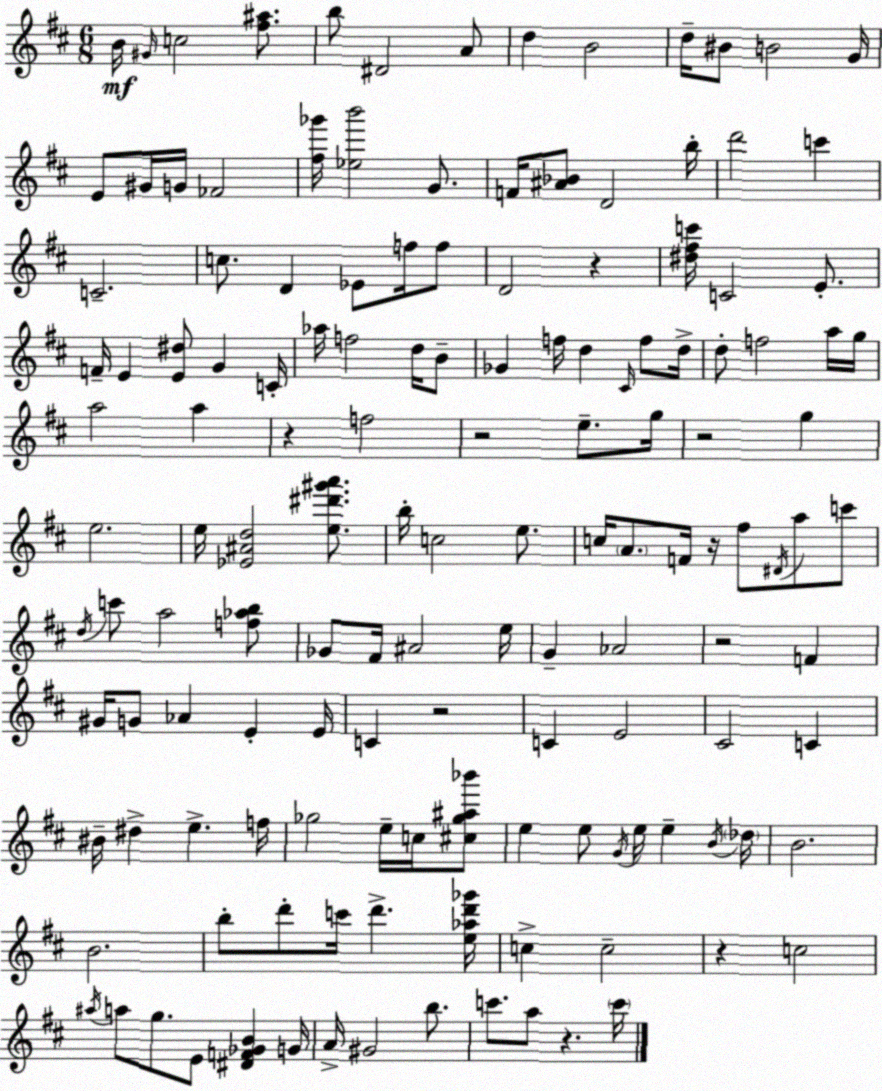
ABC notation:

X:1
T:
M:6/8
L:1/8
K:D
!mf!B/2 {^G/2} =c4 [f^a]3/2 | b ^D4 A | d2 B4 | !tenuto!d/2 ^B =B4 G/2 |
E ^G/2 =G/2 _F4 | [f_g']/2 [_eb']4 =G3/2 | =F/2 [^A_B] D4 .=b/2 | d'4 =c'2 |
!tenuto!=C6 | =c3/2 D2 _E =f/2 =f | D4 z2 | [^df=c']/2 =C4 .E3/2 |
!tenuto!=F/2 E2 [E^d] G2 .=C/2 | _a/2 =f4 d/2 !tenuto!B | _G2 =f/2 d2 {C/2} =f !accent!d/2 | .d =f4 a/2 g/2 |
a4 a2 | z2 =f4 | z4 !tenuto!e3/2 g/2 | z4 g2 |
e6 | e/2 [_E^Ad]4 [=e^d'^g'=a']3/2 | .b/2 =c4 e3/2 | =c/2 A3/2 =F/2 z/2 ^f {/^D/2} a =c' |
{/d/2} =c' a4 [=f_ab] | _G F/2 ^A4 e/2 | !tenuto!G2 _A4 | z4 =F2 |
^G/2 =G _A2 .E2 E/2 | =C2 z4 | =C2 E4 | C4 =C2 |
!tenuto!^B/2 !accent!^d2 !accent!e3 =f/2 | _g4 !tenuto!e/2 =c/2 [^c_g^a_b'] | e2 e {/G/2} e/2 !tenuto!e2 {/B/2} _d/2 | B6 |
B6 | .b .d' =c'/2 !accent!d'3 [e_ad'_g']/2 | !accent!=c2 !tenuto!=c4 | z2 =c4 |
{/^a/2} =a g3/2 E [^D=F_GB]2 =G/2 | !accent!A/2 ^G4 b3/2 | =c'3/2 a z3 =c'/2 |]